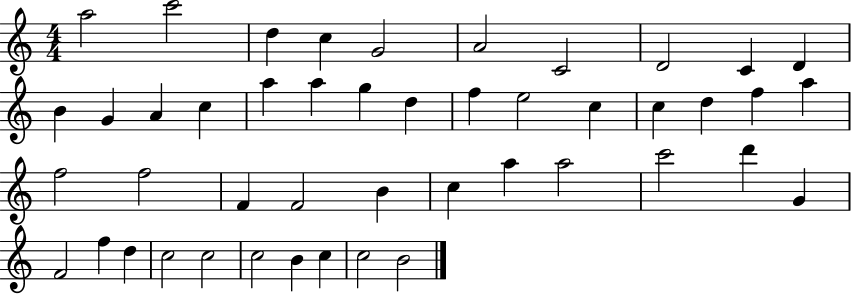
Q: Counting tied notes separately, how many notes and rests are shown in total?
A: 46